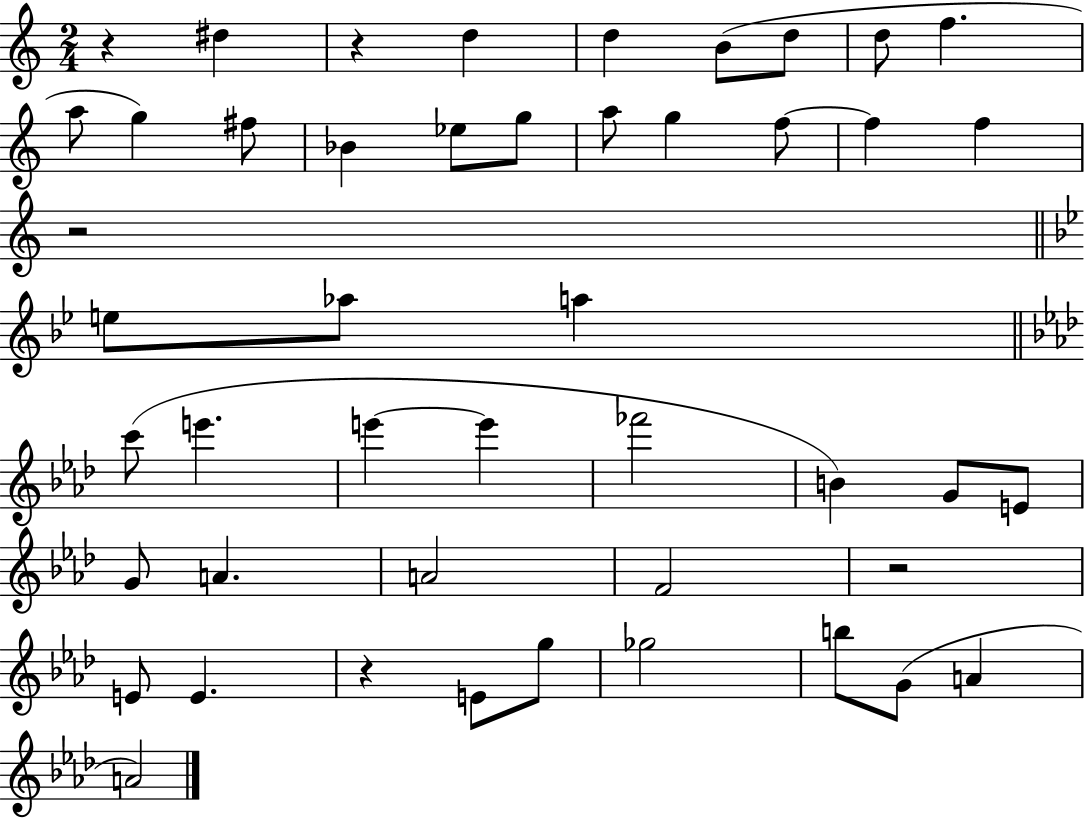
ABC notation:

X:1
T:
M:2/4
L:1/8
K:C
z2 ^d2 | z2 d2 | d2 (B d | d f3 |
a g2) ^f | _B2 _e g | a g2 f- | f2 f2 |
z4 ||
K:Bb
=e _a =a2 ||
K:Fm
(c' =e'3 | =e'2- =e'2 | _f'4 | =B2) G =E |
G =A3 | =A4 | F4 | z4 |
=E =E3 | z2 =E g | _g4 | =b (G =A2 |
=A4) |]